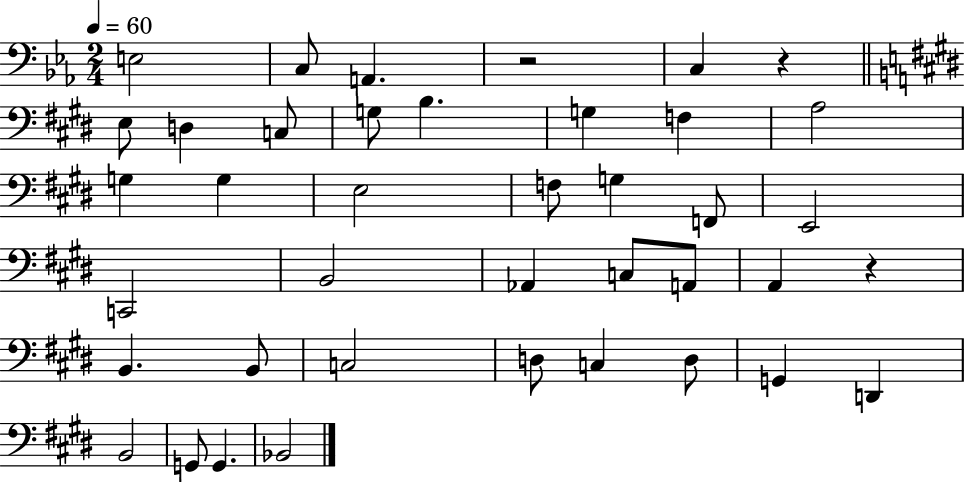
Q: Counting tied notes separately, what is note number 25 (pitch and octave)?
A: A2